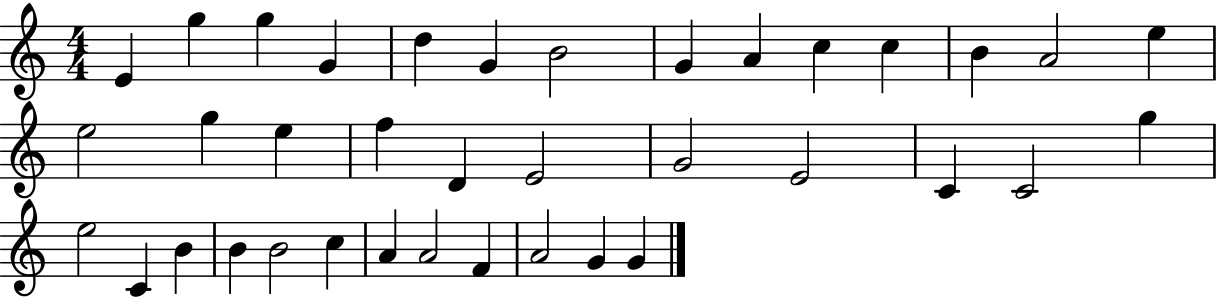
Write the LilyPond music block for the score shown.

{
  \clef treble
  \numericTimeSignature
  \time 4/4
  \key c \major
  e'4 g''4 g''4 g'4 | d''4 g'4 b'2 | g'4 a'4 c''4 c''4 | b'4 a'2 e''4 | \break e''2 g''4 e''4 | f''4 d'4 e'2 | g'2 e'2 | c'4 c'2 g''4 | \break e''2 c'4 b'4 | b'4 b'2 c''4 | a'4 a'2 f'4 | a'2 g'4 g'4 | \break \bar "|."
}